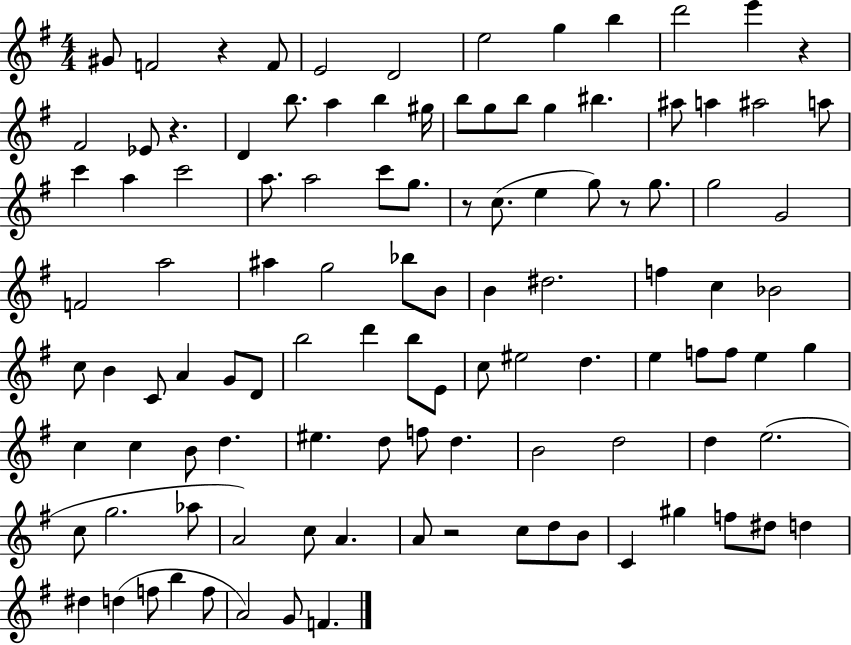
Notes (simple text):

G#4/e F4/h R/q F4/e E4/h D4/h E5/h G5/q B5/q D6/h E6/q R/q F#4/h Eb4/e R/q. D4/q B5/e. A5/q B5/q G#5/s B5/e G5/e B5/e G5/q B#5/q. A#5/e A5/q A#5/h A5/e C6/q A5/q C6/h A5/e. A5/h C6/e G5/e. R/e C5/e. E5/q G5/e R/e G5/e. G5/h G4/h F4/h A5/h A#5/q G5/h Bb5/e B4/e B4/q D#5/h. F5/q C5/q Bb4/h C5/e B4/q C4/e A4/q G4/e D4/e B5/h D6/q B5/e E4/e C5/e E#5/h D5/q. E5/q F5/e F5/e E5/q G5/q C5/q C5/q B4/e D5/q. E#5/q. D5/e F5/e D5/q. B4/h D5/h D5/q E5/h. C5/e G5/h. Ab5/e A4/h C5/e A4/q. A4/e R/h C5/e D5/e B4/e C4/q G#5/q F5/e D#5/e D5/q D#5/q D5/q F5/e B5/q F5/e A4/h G4/e F4/q.